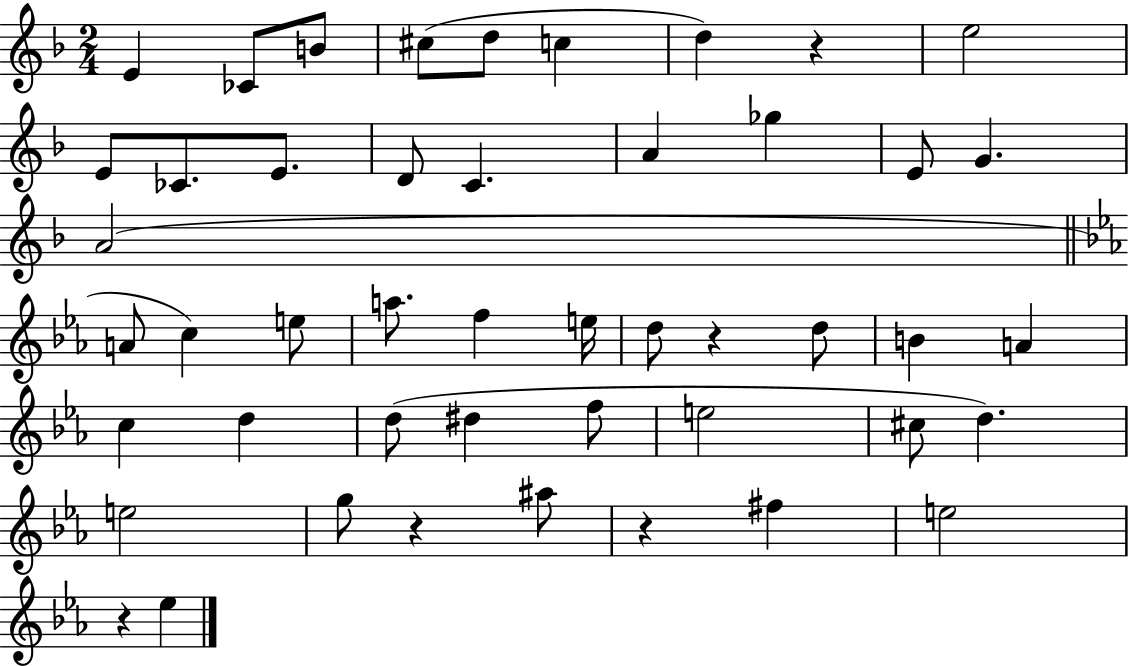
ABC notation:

X:1
T:
M:2/4
L:1/8
K:F
E2 _C =B | (^c d =c2 | d2) z2 | e4 |
E _C3/2 E3/2 | D C3 | A2 _g2 | E G3 |
(A4 ||
K:Eb
=A c2) =e | =a3/2 f2 =e/2 | d z2 d | =B2 =A2 |
c2 d2 | (d ^d2 f | =e4 | ^c d3) |
=e4 | g z2 ^a | z2 ^f2 | =e4 |
z2 e2 |]